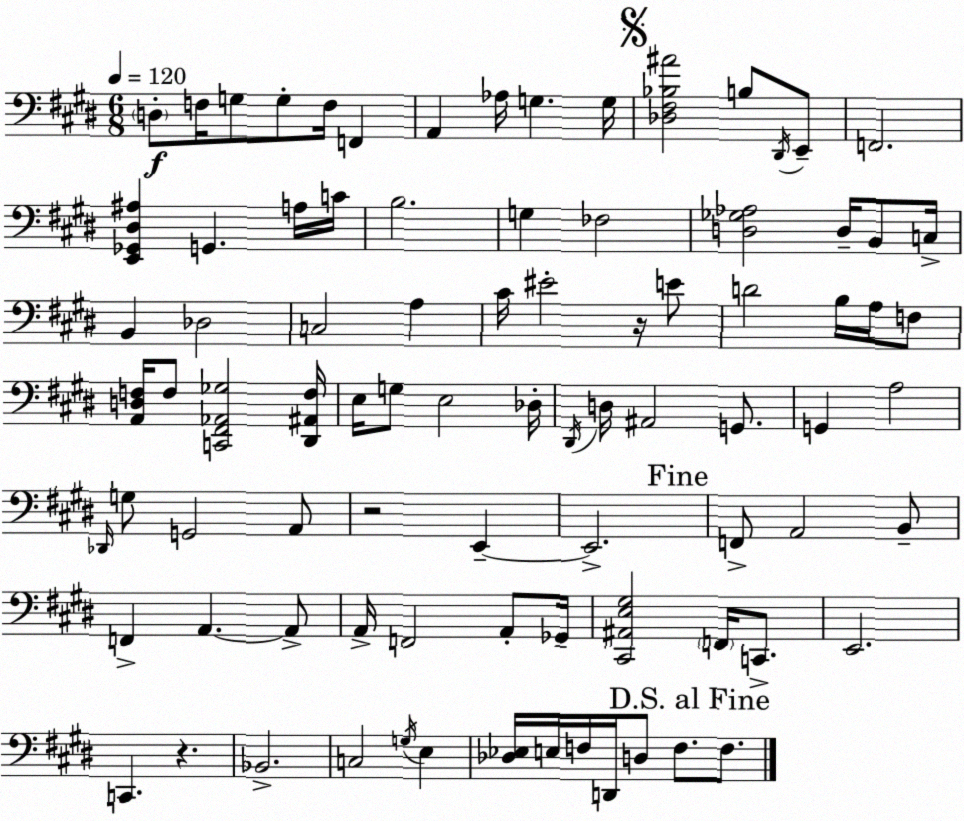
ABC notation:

X:1
T:
M:6/8
L:1/8
Q:1/4=120
K:E clef=bass
!f!.=D, =F,/2 =G, .=G, =F,/2 =F,,2 | A,,2 _A,/2 =G,3 =G,/2 !segno!| [_D,F,_B,^A]4 =B, {/^D,,/2} !tenuto!E,, | =F,,6 |
[E,,_G,,D,^A,]2 =G,,3 =A,/2 =C/2 | B,6 | =G,2 _F,4 | [=D,_G,_A,]4 !tenuto!=D,/2 B,, !accent!=C,/2 |
B,,2 _D,4 | =C,4 A,2 | C/2 .^E4 z/2 =E | =D4 B,/2 A,/2 =F, |
[A,,=D,=F,]/2 =F, [=C,,^F,,_A,,_G,]4 [^D,,^A,,=F,]/2 | E,/2 =G, E,4 ._D,/2 | {/D,,/2} =D,/2 ^A,,4 =G,,3/2 | =G,,2 A,4 |
{_D,,/2} =G, =G,,4 A,, | z4 !tenuto!E,,2- | !accent!E,,6 "^Fine"| !accent!=F,, A,,4 !tenuto!B,, |
!accent!=F,,2 A,,3- !accent!A,, | !accent!A,,/2 =F,,4 .A,, !tenuto!_G,,/2 | [C,,^A,,E,G,]4 =F,,/2 !accent!=C,,3/2 | E,,6 |
=C,,3 z3 | !accent!_B,,6 | =C,4 {/=G,/2} E,2 | [_D,_E,]/2 =E,/2 =F,/2 =D,,/2 =D, =F,3/2 =F,3/2 "^D.S. al Fine"|]